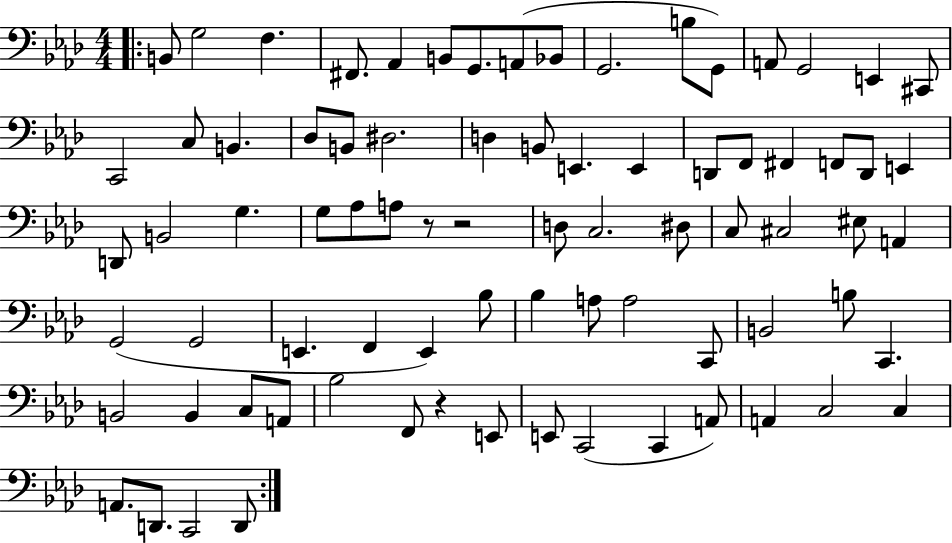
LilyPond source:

{
  \clef bass
  \numericTimeSignature
  \time 4/4
  \key aes \major
  \repeat volta 2 { \bar ".|:" b,8 g2 f4. | fis,8. aes,4 b,8 g,8. a,8( bes,8 | g,2. b8 g,8) | a,8 g,2 e,4 cis,8 | \break c,2 c8 b,4. | des8 b,8 dis2. | d4 b,8 e,4. e,4 | d,8 f,8 fis,4 f,8 d,8 e,4 | \break d,8 b,2 g4. | g8 aes8 a8 r8 r2 | d8 c2. dis8 | c8 cis2 eis8 a,4 | \break g,2( g,2 | e,4. f,4 e,4) bes8 | bes4 a8 a2 c,8 | b,2 b8 c,4. | \break b,2 b,4 c8 a,8 | bes2 f,8 r4 e,8 | e,8 c,2( c,4 a,8) | a,4 c2 c4 | \break a,8. d,8. c,2 d,8 | }
}